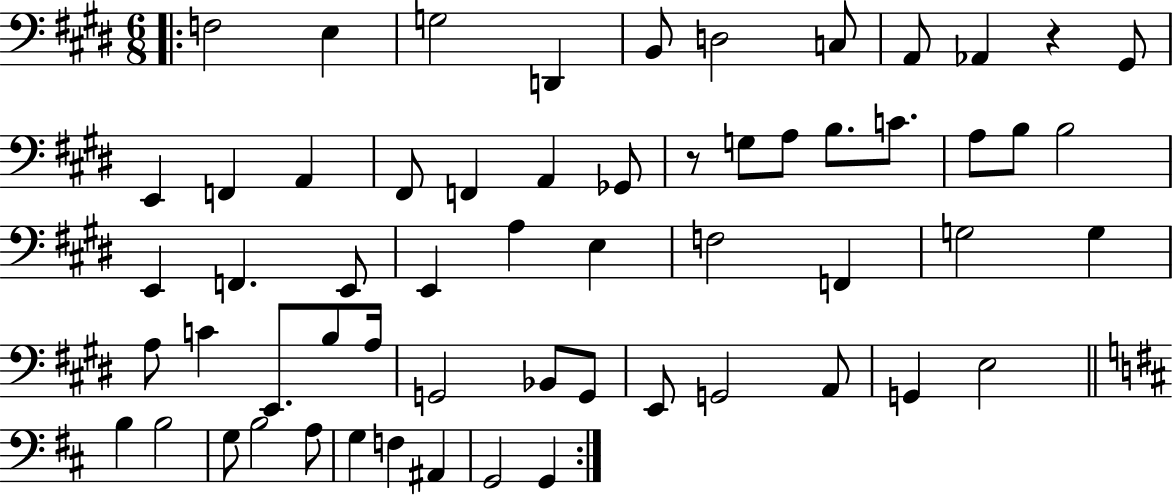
{
  \clef bass
  \numericTimeSignature
  \time 6/8
  \key e \major
  \repeat volta 2 { \bar ".|:" f2 e4 | g2 d,4 | b,8 d2 c8 | a,8 aes,4 r4 gis,8 | \break e,4 f,4 a,4 | fis,8 f,4 a,4 ges,8 | r8 g8 a8 b8. c'8. | a8 b8 b2 | \break e,4 f,4. e,8 | e,4 a4 e4 | f2 f,4 | g2 g4 | \break a8 c'4 e,8. b8 a16 | g,2 bes,8 g,8 | e,8 g,2 a,8 | g,4 e2 | \break \bar "||" \break \key b \minor b4 b2 | g8 b2 a8 | g4 f4 ais,4 | g,2 g,4 | \break }
}